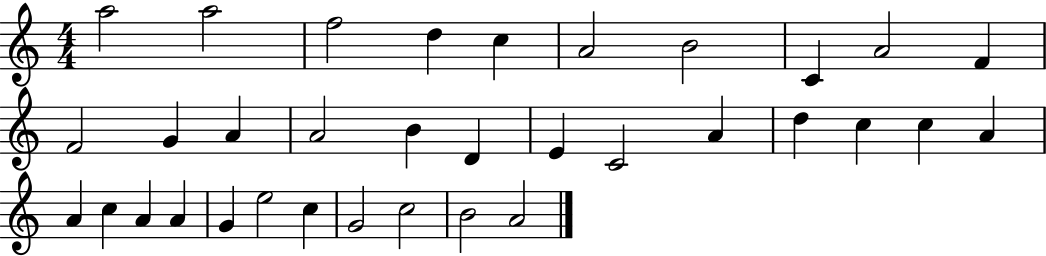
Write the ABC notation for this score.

X:1
T:
M:4/4
L:1/8
K:C
a4 a4 | f4 d2 c2 | A4 B4 | C2 A4 F2 |
F4 G2 A2 | A4 B2 D2 | E2 C4 A2 | d2 c2 c2 A2 |
A2 c2 A2 A2 | G2 e4 c2 | G4 c4 | B4 A4 |]